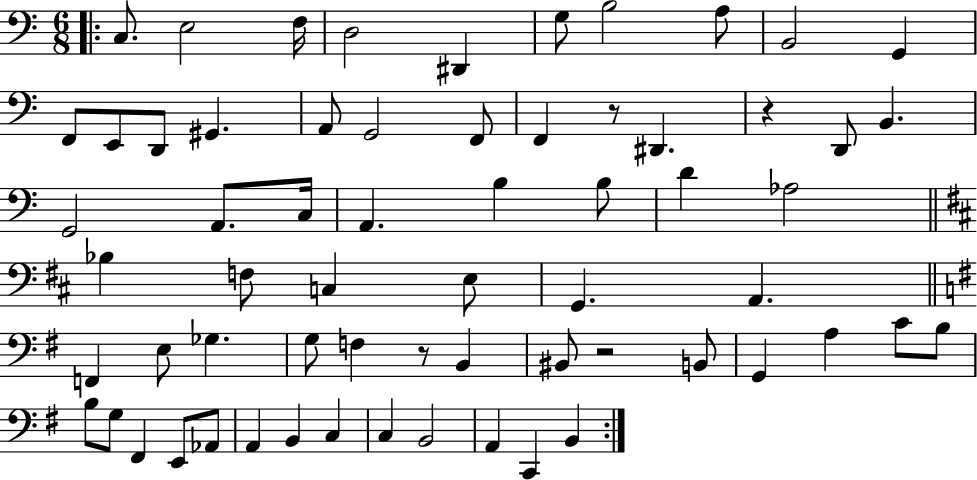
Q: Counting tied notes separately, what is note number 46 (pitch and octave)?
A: C4